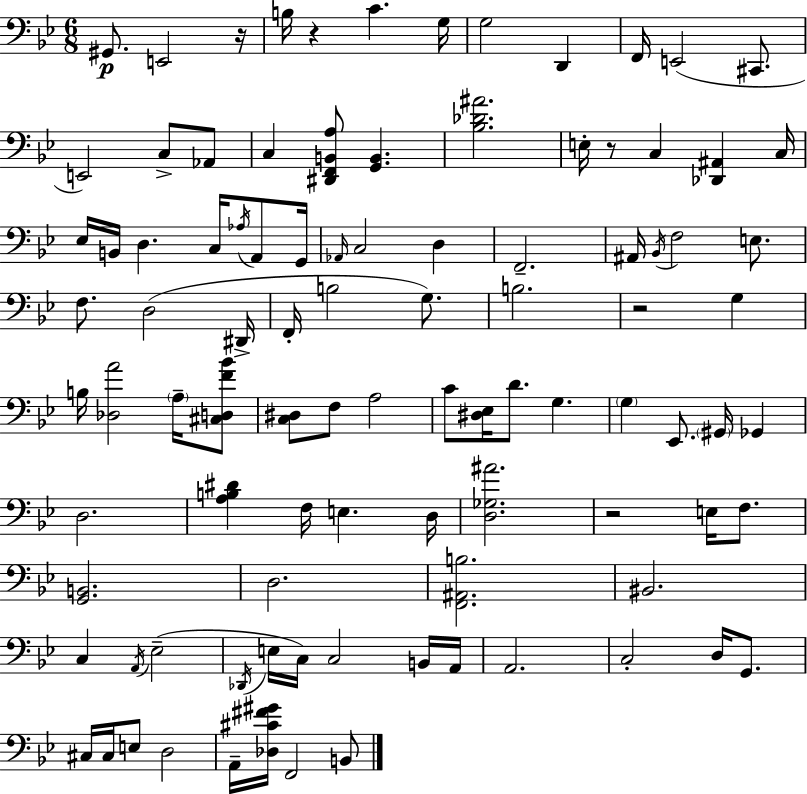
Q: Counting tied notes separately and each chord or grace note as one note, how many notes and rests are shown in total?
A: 97